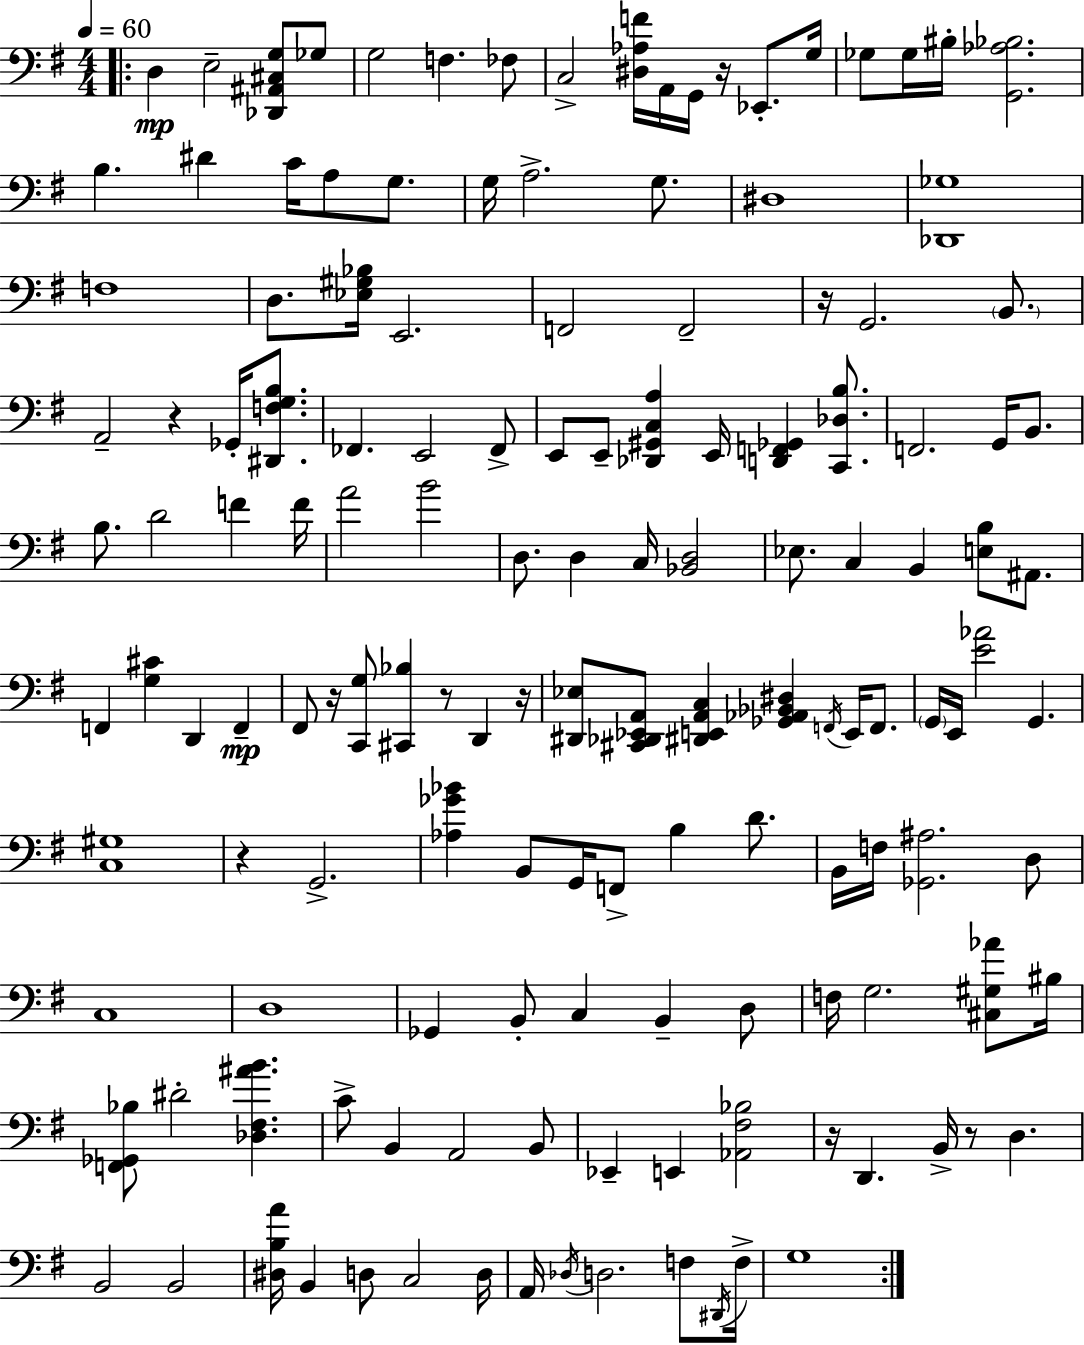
X:1
T:
M:4/4
L:1/8
Q:1/4=60
K:Em clef=bass
|: !mp!D,2 !tenuto!E,4 [_D,,^A,,^C,G,] _G, | G,4 =F,3 _F, | !accent!C,4 [^D,_A,=F]/2 =A,,/2 G,,/2 z/2 ._E,,3/2 G,/2 | _G, _G,/2 .^B,/2 [=G,,_A,_B,]6 |
B,3 ^D2 C/2 A, G,3/2 | G,/2 !accent!A,6 G,3/2 | ^D,8 | [_D,,_G,]8 |
=F,8 | D,3/2 [_E,^G,_B,]/2 =E,,6 | =F,,4 !tenuto!=F,,4 | z/2 G,,6 B,,3/2 |
!tenuto!A,,4 z2 ._G,,/2 [^D,,=F,=G,B,]3/2 | _F,,3 E,,4 !accent!_F,, | E,, !tenuto!E,, [_D,,^G,,C,A,]2 E,,/2 [=D,,=F,,_G,,]2 [C,,_D,B,]3/2 | =F,,6 G,,/2 B,,3/2 |
B,3/2 D4 =F2 =F/2 | A4 B4 | D,3/2 D,2 C,/2 [_B,,D,]4 | _E,3/2 C,2 B,,2 [=E,B,] ^A,,3/2 |
=F,,2 [G,^C]2 D,,2 !mp!!tenuto!=F,,2 | F,, z/2 [C,,G,] [^C,,_B,]2 z D,,2 z/2 | [^D,,_E,] [^C,,_D,,_E,,A,,] [^D,,=E,,A,,=C,]2 [_G,,_A,,_B,,^D,]2 {/=F,,/2} =E,,/2 =F,,3/2 | G,,/2 E,,/2 [E_A]4 G,,3 |
[C,^G,]8 | z2 !accent!G,,6 | [_A,_G_B]2 =B,, =G,,/2 !accent!=F,, =B,2 D3/2 | B,,/2 =F,/2 [_G,,^A,]6 D, |
C,8 | D,8 | _G,,2 .B,, C,2 !tenuto!B,,2 D, | =F,/2 G,6 [^C,^G,_A] ^B,/2 |
[=F,,_G,,_B,] .^D4 [_D,^F,^A=B]3 | !accent!C B,,2 A,,4 B,, | !tenuto!_E,,2 =E,,2 [_A,,F,_B,]4 | z/2 D,,3 !accent!B,,/2 z D,3 |
B,,4 B,,4 | [^D,B,A]/2 B,,2 =D, C,4 =D,/2 | A,,/2 {/_D,/2} =D,6 =F, {/^D,,/2} !accent!=F,/2 | G,8 :|